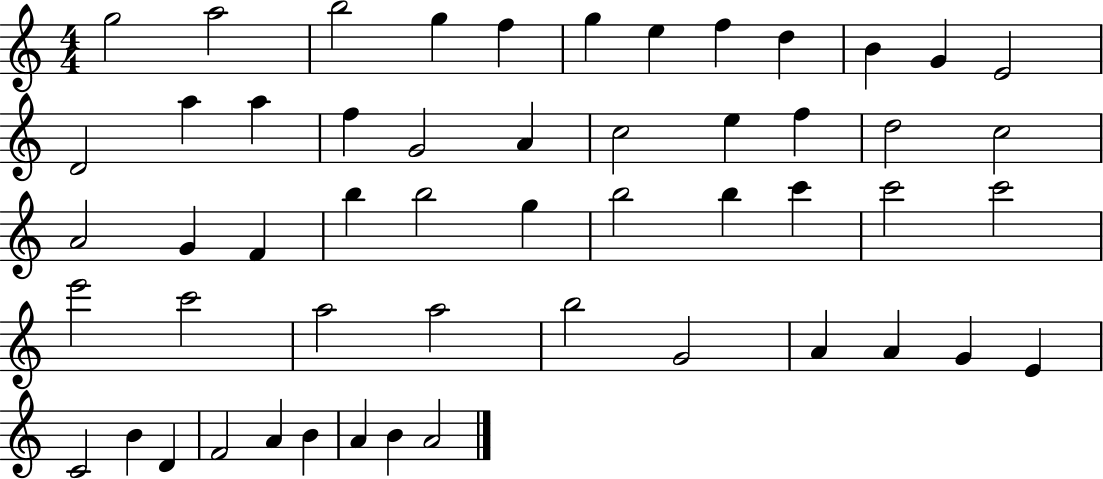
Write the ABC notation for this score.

X:1
T:
M:4/4
L:1/8
K:C
g4 a4 | b4 g2 f2 | g2 e2 f2 d2 | B2 G2 E4 |
D4 a2 a2 | f2 G4 A2 | c4 e2 f2 | d4 c4 |
A4 G2 F2 | b2 b4 g2 | b4 b2 c'2 | c'4 c'4 |
e'4 c'4 | a4 a4 | b4 G4 | A2 A2 G2 E2 |
C4 B2 D2 | F4 A2 B2 | A2 B2 A4 |]